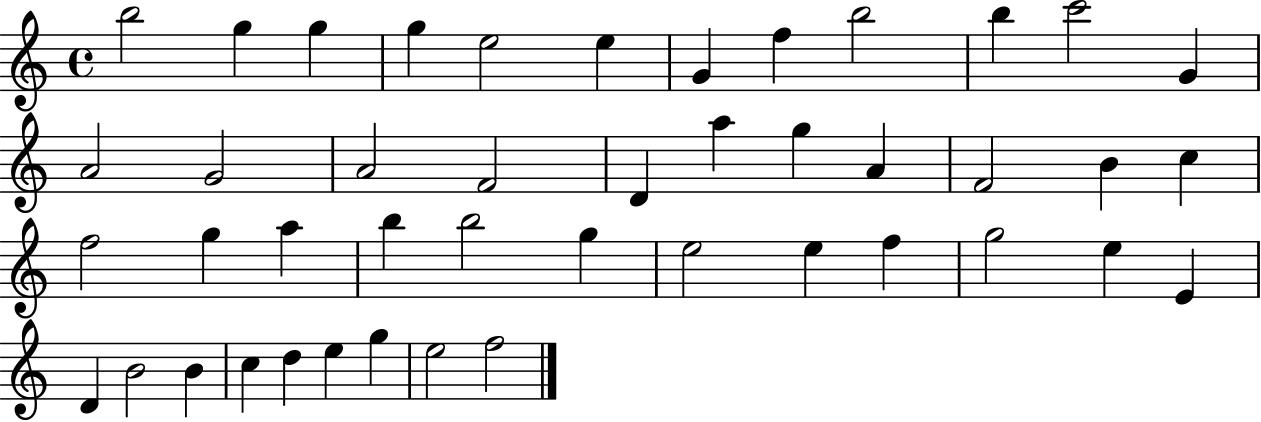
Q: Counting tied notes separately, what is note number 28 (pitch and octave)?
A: B5